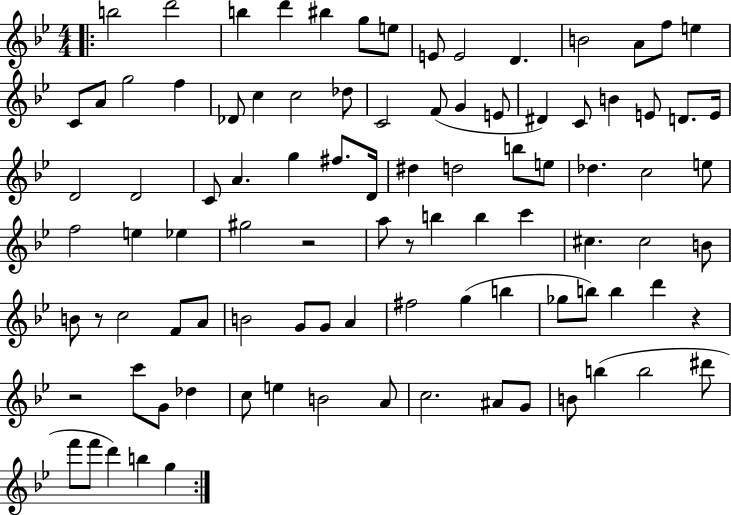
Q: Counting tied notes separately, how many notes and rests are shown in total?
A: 96